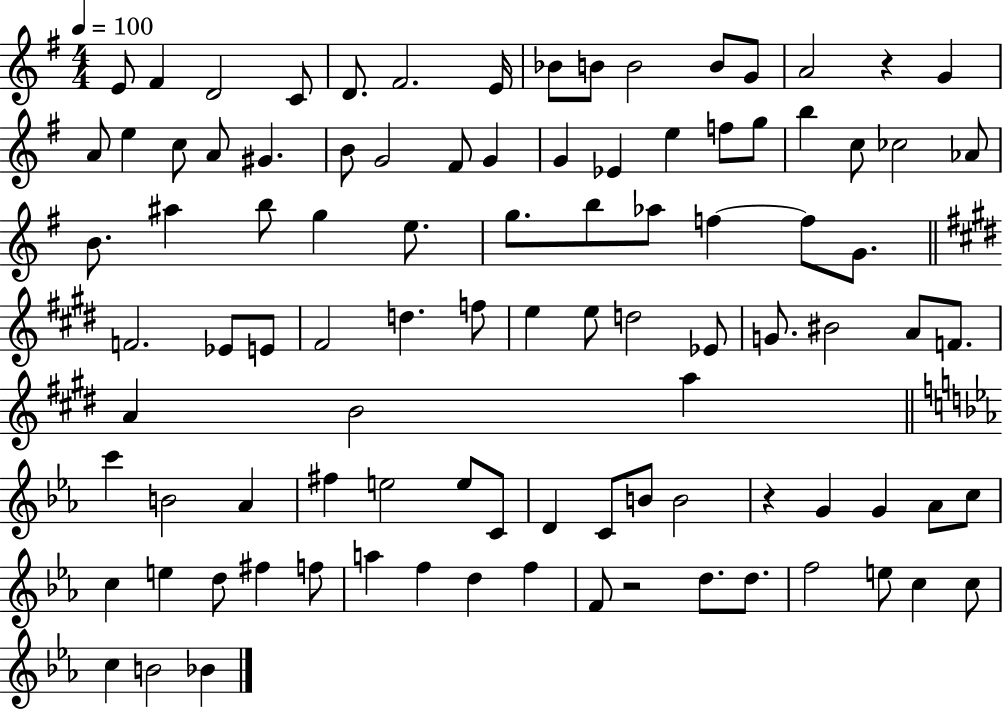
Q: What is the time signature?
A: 4/4